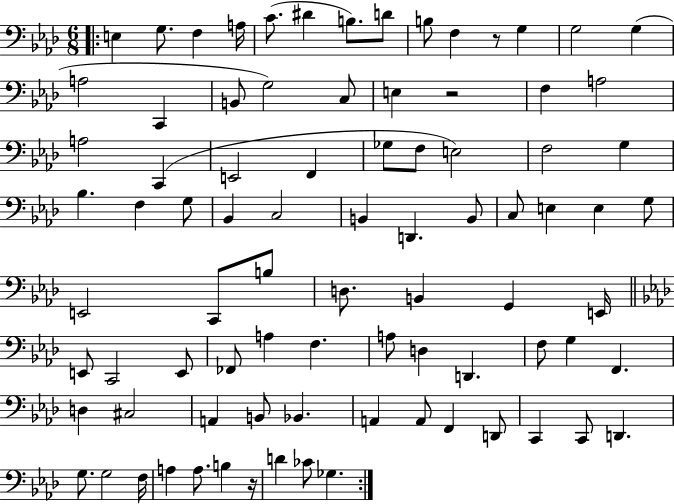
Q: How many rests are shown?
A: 3